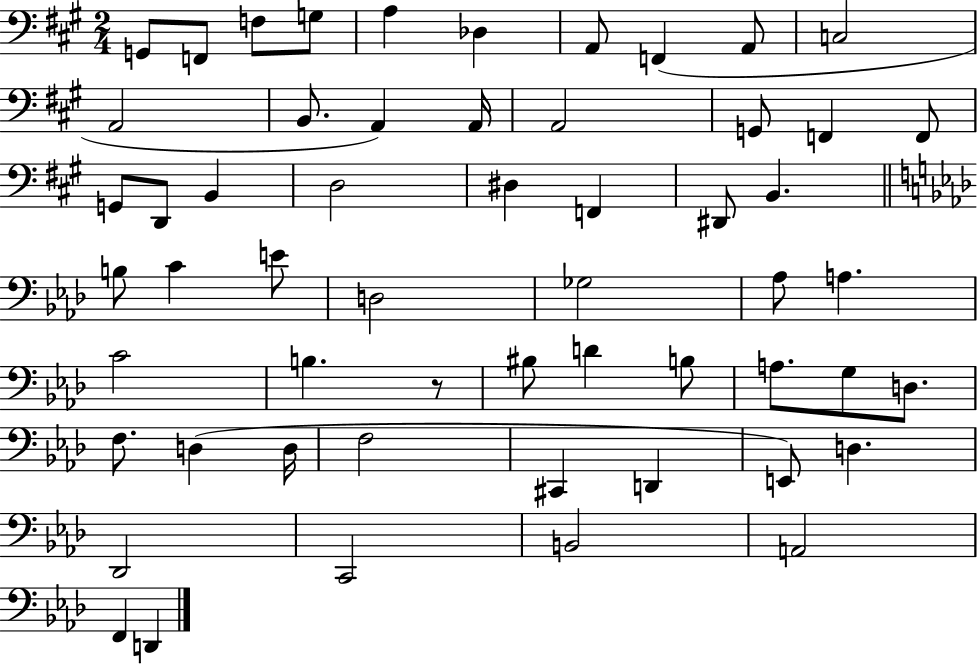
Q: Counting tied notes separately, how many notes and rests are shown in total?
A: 56